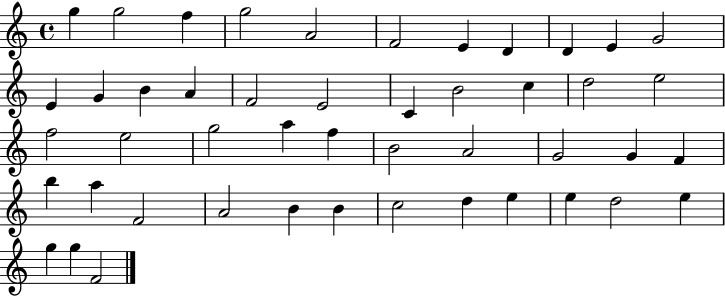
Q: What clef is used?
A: treble